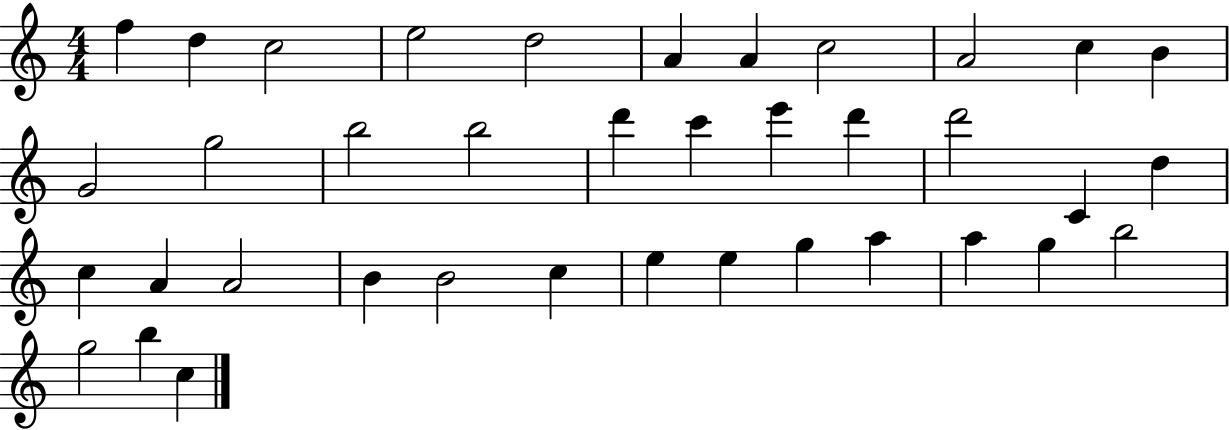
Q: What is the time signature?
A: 4/4